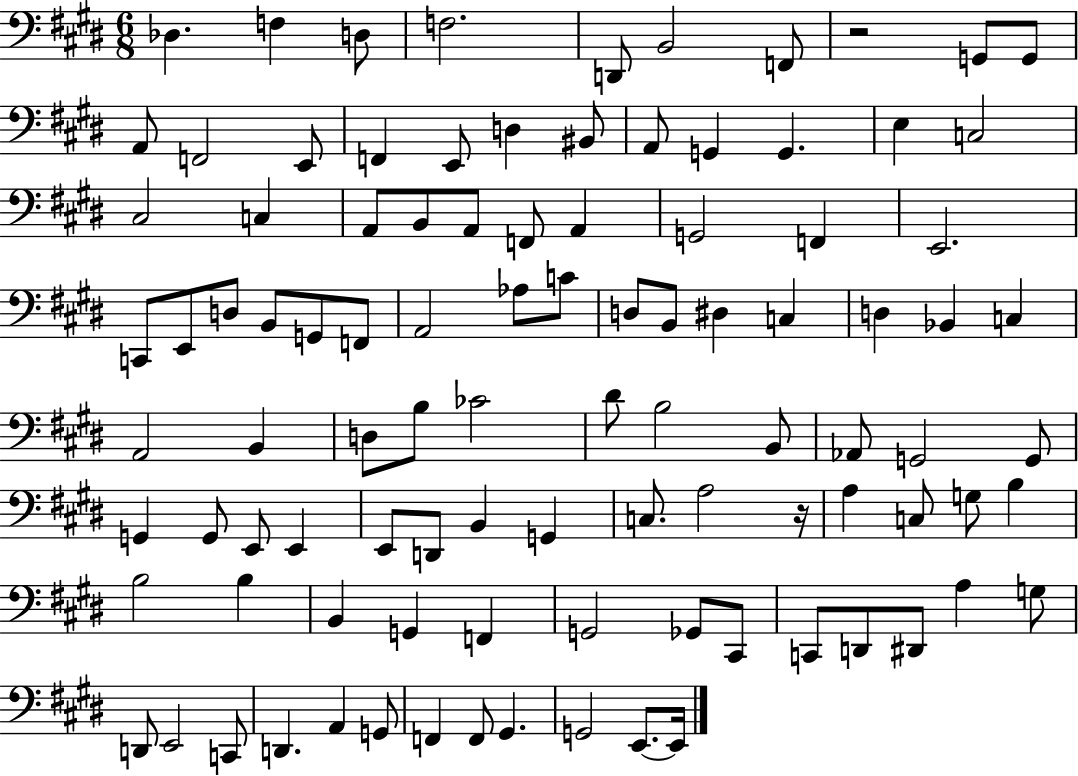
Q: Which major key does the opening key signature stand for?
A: E major